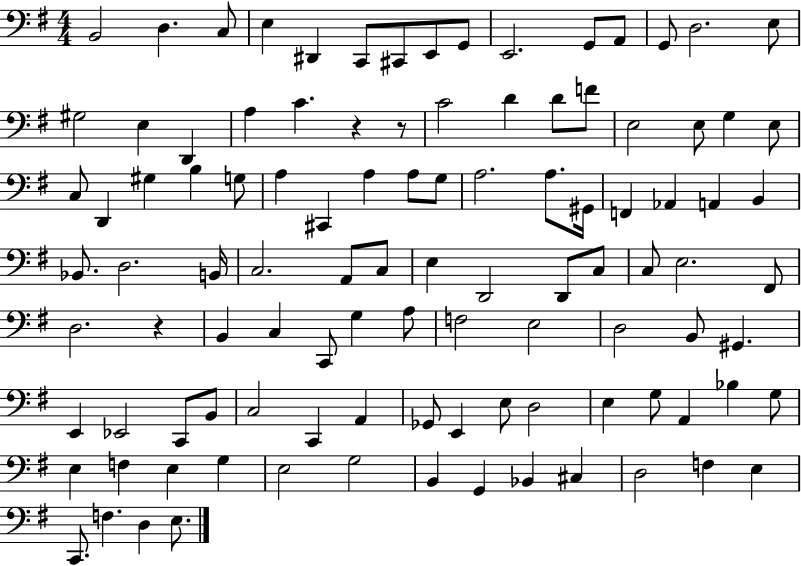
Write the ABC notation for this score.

X:1
T:
M:4/4
L:1/8
K:G clef=bass
B,,4 D,3 C, | E,2 ^D,,2 C,, ^C,, E,, G,, | E,,6 G,, A,, | G,, D,6 E, |
^G,4 E,2 D,,2 | A,2 C3 z2 z | C4 D2 D =F | E,4 E, G,2 E, |
C, D,,2 ^G,2 B,2 =G, | A,2 ^C,,2 A,2 A, G, | A,6 A,3/2 ^G,,/2 | =F,,2 _A,,2 =A,,2 B,,2 |
_B,,3/2 D,6 =B,,/2 | C,6 A,, C, | E,2 D,,4 D,, C, | C, E,6 F,, |
D,6 z2 | B,,2 C,2 C,, G,2 A, | =F,4 E,4 | D,4 B,, ^G,,3 |
E,,2 _E,,4 C,, B,, | C,4 C,,2 A,,2 | _G,, E,,2 E, D,4 | E,2 G, A,,2 _B,2 G, |
E,2 =F,2 E,2 G,2 | E,4 G,4 | B,,2 G,,2 _B,,2 ^C,2 | D,4 =F,2 E,2 |
C,,3/2 =F,3 D,2 E,3/2 |]